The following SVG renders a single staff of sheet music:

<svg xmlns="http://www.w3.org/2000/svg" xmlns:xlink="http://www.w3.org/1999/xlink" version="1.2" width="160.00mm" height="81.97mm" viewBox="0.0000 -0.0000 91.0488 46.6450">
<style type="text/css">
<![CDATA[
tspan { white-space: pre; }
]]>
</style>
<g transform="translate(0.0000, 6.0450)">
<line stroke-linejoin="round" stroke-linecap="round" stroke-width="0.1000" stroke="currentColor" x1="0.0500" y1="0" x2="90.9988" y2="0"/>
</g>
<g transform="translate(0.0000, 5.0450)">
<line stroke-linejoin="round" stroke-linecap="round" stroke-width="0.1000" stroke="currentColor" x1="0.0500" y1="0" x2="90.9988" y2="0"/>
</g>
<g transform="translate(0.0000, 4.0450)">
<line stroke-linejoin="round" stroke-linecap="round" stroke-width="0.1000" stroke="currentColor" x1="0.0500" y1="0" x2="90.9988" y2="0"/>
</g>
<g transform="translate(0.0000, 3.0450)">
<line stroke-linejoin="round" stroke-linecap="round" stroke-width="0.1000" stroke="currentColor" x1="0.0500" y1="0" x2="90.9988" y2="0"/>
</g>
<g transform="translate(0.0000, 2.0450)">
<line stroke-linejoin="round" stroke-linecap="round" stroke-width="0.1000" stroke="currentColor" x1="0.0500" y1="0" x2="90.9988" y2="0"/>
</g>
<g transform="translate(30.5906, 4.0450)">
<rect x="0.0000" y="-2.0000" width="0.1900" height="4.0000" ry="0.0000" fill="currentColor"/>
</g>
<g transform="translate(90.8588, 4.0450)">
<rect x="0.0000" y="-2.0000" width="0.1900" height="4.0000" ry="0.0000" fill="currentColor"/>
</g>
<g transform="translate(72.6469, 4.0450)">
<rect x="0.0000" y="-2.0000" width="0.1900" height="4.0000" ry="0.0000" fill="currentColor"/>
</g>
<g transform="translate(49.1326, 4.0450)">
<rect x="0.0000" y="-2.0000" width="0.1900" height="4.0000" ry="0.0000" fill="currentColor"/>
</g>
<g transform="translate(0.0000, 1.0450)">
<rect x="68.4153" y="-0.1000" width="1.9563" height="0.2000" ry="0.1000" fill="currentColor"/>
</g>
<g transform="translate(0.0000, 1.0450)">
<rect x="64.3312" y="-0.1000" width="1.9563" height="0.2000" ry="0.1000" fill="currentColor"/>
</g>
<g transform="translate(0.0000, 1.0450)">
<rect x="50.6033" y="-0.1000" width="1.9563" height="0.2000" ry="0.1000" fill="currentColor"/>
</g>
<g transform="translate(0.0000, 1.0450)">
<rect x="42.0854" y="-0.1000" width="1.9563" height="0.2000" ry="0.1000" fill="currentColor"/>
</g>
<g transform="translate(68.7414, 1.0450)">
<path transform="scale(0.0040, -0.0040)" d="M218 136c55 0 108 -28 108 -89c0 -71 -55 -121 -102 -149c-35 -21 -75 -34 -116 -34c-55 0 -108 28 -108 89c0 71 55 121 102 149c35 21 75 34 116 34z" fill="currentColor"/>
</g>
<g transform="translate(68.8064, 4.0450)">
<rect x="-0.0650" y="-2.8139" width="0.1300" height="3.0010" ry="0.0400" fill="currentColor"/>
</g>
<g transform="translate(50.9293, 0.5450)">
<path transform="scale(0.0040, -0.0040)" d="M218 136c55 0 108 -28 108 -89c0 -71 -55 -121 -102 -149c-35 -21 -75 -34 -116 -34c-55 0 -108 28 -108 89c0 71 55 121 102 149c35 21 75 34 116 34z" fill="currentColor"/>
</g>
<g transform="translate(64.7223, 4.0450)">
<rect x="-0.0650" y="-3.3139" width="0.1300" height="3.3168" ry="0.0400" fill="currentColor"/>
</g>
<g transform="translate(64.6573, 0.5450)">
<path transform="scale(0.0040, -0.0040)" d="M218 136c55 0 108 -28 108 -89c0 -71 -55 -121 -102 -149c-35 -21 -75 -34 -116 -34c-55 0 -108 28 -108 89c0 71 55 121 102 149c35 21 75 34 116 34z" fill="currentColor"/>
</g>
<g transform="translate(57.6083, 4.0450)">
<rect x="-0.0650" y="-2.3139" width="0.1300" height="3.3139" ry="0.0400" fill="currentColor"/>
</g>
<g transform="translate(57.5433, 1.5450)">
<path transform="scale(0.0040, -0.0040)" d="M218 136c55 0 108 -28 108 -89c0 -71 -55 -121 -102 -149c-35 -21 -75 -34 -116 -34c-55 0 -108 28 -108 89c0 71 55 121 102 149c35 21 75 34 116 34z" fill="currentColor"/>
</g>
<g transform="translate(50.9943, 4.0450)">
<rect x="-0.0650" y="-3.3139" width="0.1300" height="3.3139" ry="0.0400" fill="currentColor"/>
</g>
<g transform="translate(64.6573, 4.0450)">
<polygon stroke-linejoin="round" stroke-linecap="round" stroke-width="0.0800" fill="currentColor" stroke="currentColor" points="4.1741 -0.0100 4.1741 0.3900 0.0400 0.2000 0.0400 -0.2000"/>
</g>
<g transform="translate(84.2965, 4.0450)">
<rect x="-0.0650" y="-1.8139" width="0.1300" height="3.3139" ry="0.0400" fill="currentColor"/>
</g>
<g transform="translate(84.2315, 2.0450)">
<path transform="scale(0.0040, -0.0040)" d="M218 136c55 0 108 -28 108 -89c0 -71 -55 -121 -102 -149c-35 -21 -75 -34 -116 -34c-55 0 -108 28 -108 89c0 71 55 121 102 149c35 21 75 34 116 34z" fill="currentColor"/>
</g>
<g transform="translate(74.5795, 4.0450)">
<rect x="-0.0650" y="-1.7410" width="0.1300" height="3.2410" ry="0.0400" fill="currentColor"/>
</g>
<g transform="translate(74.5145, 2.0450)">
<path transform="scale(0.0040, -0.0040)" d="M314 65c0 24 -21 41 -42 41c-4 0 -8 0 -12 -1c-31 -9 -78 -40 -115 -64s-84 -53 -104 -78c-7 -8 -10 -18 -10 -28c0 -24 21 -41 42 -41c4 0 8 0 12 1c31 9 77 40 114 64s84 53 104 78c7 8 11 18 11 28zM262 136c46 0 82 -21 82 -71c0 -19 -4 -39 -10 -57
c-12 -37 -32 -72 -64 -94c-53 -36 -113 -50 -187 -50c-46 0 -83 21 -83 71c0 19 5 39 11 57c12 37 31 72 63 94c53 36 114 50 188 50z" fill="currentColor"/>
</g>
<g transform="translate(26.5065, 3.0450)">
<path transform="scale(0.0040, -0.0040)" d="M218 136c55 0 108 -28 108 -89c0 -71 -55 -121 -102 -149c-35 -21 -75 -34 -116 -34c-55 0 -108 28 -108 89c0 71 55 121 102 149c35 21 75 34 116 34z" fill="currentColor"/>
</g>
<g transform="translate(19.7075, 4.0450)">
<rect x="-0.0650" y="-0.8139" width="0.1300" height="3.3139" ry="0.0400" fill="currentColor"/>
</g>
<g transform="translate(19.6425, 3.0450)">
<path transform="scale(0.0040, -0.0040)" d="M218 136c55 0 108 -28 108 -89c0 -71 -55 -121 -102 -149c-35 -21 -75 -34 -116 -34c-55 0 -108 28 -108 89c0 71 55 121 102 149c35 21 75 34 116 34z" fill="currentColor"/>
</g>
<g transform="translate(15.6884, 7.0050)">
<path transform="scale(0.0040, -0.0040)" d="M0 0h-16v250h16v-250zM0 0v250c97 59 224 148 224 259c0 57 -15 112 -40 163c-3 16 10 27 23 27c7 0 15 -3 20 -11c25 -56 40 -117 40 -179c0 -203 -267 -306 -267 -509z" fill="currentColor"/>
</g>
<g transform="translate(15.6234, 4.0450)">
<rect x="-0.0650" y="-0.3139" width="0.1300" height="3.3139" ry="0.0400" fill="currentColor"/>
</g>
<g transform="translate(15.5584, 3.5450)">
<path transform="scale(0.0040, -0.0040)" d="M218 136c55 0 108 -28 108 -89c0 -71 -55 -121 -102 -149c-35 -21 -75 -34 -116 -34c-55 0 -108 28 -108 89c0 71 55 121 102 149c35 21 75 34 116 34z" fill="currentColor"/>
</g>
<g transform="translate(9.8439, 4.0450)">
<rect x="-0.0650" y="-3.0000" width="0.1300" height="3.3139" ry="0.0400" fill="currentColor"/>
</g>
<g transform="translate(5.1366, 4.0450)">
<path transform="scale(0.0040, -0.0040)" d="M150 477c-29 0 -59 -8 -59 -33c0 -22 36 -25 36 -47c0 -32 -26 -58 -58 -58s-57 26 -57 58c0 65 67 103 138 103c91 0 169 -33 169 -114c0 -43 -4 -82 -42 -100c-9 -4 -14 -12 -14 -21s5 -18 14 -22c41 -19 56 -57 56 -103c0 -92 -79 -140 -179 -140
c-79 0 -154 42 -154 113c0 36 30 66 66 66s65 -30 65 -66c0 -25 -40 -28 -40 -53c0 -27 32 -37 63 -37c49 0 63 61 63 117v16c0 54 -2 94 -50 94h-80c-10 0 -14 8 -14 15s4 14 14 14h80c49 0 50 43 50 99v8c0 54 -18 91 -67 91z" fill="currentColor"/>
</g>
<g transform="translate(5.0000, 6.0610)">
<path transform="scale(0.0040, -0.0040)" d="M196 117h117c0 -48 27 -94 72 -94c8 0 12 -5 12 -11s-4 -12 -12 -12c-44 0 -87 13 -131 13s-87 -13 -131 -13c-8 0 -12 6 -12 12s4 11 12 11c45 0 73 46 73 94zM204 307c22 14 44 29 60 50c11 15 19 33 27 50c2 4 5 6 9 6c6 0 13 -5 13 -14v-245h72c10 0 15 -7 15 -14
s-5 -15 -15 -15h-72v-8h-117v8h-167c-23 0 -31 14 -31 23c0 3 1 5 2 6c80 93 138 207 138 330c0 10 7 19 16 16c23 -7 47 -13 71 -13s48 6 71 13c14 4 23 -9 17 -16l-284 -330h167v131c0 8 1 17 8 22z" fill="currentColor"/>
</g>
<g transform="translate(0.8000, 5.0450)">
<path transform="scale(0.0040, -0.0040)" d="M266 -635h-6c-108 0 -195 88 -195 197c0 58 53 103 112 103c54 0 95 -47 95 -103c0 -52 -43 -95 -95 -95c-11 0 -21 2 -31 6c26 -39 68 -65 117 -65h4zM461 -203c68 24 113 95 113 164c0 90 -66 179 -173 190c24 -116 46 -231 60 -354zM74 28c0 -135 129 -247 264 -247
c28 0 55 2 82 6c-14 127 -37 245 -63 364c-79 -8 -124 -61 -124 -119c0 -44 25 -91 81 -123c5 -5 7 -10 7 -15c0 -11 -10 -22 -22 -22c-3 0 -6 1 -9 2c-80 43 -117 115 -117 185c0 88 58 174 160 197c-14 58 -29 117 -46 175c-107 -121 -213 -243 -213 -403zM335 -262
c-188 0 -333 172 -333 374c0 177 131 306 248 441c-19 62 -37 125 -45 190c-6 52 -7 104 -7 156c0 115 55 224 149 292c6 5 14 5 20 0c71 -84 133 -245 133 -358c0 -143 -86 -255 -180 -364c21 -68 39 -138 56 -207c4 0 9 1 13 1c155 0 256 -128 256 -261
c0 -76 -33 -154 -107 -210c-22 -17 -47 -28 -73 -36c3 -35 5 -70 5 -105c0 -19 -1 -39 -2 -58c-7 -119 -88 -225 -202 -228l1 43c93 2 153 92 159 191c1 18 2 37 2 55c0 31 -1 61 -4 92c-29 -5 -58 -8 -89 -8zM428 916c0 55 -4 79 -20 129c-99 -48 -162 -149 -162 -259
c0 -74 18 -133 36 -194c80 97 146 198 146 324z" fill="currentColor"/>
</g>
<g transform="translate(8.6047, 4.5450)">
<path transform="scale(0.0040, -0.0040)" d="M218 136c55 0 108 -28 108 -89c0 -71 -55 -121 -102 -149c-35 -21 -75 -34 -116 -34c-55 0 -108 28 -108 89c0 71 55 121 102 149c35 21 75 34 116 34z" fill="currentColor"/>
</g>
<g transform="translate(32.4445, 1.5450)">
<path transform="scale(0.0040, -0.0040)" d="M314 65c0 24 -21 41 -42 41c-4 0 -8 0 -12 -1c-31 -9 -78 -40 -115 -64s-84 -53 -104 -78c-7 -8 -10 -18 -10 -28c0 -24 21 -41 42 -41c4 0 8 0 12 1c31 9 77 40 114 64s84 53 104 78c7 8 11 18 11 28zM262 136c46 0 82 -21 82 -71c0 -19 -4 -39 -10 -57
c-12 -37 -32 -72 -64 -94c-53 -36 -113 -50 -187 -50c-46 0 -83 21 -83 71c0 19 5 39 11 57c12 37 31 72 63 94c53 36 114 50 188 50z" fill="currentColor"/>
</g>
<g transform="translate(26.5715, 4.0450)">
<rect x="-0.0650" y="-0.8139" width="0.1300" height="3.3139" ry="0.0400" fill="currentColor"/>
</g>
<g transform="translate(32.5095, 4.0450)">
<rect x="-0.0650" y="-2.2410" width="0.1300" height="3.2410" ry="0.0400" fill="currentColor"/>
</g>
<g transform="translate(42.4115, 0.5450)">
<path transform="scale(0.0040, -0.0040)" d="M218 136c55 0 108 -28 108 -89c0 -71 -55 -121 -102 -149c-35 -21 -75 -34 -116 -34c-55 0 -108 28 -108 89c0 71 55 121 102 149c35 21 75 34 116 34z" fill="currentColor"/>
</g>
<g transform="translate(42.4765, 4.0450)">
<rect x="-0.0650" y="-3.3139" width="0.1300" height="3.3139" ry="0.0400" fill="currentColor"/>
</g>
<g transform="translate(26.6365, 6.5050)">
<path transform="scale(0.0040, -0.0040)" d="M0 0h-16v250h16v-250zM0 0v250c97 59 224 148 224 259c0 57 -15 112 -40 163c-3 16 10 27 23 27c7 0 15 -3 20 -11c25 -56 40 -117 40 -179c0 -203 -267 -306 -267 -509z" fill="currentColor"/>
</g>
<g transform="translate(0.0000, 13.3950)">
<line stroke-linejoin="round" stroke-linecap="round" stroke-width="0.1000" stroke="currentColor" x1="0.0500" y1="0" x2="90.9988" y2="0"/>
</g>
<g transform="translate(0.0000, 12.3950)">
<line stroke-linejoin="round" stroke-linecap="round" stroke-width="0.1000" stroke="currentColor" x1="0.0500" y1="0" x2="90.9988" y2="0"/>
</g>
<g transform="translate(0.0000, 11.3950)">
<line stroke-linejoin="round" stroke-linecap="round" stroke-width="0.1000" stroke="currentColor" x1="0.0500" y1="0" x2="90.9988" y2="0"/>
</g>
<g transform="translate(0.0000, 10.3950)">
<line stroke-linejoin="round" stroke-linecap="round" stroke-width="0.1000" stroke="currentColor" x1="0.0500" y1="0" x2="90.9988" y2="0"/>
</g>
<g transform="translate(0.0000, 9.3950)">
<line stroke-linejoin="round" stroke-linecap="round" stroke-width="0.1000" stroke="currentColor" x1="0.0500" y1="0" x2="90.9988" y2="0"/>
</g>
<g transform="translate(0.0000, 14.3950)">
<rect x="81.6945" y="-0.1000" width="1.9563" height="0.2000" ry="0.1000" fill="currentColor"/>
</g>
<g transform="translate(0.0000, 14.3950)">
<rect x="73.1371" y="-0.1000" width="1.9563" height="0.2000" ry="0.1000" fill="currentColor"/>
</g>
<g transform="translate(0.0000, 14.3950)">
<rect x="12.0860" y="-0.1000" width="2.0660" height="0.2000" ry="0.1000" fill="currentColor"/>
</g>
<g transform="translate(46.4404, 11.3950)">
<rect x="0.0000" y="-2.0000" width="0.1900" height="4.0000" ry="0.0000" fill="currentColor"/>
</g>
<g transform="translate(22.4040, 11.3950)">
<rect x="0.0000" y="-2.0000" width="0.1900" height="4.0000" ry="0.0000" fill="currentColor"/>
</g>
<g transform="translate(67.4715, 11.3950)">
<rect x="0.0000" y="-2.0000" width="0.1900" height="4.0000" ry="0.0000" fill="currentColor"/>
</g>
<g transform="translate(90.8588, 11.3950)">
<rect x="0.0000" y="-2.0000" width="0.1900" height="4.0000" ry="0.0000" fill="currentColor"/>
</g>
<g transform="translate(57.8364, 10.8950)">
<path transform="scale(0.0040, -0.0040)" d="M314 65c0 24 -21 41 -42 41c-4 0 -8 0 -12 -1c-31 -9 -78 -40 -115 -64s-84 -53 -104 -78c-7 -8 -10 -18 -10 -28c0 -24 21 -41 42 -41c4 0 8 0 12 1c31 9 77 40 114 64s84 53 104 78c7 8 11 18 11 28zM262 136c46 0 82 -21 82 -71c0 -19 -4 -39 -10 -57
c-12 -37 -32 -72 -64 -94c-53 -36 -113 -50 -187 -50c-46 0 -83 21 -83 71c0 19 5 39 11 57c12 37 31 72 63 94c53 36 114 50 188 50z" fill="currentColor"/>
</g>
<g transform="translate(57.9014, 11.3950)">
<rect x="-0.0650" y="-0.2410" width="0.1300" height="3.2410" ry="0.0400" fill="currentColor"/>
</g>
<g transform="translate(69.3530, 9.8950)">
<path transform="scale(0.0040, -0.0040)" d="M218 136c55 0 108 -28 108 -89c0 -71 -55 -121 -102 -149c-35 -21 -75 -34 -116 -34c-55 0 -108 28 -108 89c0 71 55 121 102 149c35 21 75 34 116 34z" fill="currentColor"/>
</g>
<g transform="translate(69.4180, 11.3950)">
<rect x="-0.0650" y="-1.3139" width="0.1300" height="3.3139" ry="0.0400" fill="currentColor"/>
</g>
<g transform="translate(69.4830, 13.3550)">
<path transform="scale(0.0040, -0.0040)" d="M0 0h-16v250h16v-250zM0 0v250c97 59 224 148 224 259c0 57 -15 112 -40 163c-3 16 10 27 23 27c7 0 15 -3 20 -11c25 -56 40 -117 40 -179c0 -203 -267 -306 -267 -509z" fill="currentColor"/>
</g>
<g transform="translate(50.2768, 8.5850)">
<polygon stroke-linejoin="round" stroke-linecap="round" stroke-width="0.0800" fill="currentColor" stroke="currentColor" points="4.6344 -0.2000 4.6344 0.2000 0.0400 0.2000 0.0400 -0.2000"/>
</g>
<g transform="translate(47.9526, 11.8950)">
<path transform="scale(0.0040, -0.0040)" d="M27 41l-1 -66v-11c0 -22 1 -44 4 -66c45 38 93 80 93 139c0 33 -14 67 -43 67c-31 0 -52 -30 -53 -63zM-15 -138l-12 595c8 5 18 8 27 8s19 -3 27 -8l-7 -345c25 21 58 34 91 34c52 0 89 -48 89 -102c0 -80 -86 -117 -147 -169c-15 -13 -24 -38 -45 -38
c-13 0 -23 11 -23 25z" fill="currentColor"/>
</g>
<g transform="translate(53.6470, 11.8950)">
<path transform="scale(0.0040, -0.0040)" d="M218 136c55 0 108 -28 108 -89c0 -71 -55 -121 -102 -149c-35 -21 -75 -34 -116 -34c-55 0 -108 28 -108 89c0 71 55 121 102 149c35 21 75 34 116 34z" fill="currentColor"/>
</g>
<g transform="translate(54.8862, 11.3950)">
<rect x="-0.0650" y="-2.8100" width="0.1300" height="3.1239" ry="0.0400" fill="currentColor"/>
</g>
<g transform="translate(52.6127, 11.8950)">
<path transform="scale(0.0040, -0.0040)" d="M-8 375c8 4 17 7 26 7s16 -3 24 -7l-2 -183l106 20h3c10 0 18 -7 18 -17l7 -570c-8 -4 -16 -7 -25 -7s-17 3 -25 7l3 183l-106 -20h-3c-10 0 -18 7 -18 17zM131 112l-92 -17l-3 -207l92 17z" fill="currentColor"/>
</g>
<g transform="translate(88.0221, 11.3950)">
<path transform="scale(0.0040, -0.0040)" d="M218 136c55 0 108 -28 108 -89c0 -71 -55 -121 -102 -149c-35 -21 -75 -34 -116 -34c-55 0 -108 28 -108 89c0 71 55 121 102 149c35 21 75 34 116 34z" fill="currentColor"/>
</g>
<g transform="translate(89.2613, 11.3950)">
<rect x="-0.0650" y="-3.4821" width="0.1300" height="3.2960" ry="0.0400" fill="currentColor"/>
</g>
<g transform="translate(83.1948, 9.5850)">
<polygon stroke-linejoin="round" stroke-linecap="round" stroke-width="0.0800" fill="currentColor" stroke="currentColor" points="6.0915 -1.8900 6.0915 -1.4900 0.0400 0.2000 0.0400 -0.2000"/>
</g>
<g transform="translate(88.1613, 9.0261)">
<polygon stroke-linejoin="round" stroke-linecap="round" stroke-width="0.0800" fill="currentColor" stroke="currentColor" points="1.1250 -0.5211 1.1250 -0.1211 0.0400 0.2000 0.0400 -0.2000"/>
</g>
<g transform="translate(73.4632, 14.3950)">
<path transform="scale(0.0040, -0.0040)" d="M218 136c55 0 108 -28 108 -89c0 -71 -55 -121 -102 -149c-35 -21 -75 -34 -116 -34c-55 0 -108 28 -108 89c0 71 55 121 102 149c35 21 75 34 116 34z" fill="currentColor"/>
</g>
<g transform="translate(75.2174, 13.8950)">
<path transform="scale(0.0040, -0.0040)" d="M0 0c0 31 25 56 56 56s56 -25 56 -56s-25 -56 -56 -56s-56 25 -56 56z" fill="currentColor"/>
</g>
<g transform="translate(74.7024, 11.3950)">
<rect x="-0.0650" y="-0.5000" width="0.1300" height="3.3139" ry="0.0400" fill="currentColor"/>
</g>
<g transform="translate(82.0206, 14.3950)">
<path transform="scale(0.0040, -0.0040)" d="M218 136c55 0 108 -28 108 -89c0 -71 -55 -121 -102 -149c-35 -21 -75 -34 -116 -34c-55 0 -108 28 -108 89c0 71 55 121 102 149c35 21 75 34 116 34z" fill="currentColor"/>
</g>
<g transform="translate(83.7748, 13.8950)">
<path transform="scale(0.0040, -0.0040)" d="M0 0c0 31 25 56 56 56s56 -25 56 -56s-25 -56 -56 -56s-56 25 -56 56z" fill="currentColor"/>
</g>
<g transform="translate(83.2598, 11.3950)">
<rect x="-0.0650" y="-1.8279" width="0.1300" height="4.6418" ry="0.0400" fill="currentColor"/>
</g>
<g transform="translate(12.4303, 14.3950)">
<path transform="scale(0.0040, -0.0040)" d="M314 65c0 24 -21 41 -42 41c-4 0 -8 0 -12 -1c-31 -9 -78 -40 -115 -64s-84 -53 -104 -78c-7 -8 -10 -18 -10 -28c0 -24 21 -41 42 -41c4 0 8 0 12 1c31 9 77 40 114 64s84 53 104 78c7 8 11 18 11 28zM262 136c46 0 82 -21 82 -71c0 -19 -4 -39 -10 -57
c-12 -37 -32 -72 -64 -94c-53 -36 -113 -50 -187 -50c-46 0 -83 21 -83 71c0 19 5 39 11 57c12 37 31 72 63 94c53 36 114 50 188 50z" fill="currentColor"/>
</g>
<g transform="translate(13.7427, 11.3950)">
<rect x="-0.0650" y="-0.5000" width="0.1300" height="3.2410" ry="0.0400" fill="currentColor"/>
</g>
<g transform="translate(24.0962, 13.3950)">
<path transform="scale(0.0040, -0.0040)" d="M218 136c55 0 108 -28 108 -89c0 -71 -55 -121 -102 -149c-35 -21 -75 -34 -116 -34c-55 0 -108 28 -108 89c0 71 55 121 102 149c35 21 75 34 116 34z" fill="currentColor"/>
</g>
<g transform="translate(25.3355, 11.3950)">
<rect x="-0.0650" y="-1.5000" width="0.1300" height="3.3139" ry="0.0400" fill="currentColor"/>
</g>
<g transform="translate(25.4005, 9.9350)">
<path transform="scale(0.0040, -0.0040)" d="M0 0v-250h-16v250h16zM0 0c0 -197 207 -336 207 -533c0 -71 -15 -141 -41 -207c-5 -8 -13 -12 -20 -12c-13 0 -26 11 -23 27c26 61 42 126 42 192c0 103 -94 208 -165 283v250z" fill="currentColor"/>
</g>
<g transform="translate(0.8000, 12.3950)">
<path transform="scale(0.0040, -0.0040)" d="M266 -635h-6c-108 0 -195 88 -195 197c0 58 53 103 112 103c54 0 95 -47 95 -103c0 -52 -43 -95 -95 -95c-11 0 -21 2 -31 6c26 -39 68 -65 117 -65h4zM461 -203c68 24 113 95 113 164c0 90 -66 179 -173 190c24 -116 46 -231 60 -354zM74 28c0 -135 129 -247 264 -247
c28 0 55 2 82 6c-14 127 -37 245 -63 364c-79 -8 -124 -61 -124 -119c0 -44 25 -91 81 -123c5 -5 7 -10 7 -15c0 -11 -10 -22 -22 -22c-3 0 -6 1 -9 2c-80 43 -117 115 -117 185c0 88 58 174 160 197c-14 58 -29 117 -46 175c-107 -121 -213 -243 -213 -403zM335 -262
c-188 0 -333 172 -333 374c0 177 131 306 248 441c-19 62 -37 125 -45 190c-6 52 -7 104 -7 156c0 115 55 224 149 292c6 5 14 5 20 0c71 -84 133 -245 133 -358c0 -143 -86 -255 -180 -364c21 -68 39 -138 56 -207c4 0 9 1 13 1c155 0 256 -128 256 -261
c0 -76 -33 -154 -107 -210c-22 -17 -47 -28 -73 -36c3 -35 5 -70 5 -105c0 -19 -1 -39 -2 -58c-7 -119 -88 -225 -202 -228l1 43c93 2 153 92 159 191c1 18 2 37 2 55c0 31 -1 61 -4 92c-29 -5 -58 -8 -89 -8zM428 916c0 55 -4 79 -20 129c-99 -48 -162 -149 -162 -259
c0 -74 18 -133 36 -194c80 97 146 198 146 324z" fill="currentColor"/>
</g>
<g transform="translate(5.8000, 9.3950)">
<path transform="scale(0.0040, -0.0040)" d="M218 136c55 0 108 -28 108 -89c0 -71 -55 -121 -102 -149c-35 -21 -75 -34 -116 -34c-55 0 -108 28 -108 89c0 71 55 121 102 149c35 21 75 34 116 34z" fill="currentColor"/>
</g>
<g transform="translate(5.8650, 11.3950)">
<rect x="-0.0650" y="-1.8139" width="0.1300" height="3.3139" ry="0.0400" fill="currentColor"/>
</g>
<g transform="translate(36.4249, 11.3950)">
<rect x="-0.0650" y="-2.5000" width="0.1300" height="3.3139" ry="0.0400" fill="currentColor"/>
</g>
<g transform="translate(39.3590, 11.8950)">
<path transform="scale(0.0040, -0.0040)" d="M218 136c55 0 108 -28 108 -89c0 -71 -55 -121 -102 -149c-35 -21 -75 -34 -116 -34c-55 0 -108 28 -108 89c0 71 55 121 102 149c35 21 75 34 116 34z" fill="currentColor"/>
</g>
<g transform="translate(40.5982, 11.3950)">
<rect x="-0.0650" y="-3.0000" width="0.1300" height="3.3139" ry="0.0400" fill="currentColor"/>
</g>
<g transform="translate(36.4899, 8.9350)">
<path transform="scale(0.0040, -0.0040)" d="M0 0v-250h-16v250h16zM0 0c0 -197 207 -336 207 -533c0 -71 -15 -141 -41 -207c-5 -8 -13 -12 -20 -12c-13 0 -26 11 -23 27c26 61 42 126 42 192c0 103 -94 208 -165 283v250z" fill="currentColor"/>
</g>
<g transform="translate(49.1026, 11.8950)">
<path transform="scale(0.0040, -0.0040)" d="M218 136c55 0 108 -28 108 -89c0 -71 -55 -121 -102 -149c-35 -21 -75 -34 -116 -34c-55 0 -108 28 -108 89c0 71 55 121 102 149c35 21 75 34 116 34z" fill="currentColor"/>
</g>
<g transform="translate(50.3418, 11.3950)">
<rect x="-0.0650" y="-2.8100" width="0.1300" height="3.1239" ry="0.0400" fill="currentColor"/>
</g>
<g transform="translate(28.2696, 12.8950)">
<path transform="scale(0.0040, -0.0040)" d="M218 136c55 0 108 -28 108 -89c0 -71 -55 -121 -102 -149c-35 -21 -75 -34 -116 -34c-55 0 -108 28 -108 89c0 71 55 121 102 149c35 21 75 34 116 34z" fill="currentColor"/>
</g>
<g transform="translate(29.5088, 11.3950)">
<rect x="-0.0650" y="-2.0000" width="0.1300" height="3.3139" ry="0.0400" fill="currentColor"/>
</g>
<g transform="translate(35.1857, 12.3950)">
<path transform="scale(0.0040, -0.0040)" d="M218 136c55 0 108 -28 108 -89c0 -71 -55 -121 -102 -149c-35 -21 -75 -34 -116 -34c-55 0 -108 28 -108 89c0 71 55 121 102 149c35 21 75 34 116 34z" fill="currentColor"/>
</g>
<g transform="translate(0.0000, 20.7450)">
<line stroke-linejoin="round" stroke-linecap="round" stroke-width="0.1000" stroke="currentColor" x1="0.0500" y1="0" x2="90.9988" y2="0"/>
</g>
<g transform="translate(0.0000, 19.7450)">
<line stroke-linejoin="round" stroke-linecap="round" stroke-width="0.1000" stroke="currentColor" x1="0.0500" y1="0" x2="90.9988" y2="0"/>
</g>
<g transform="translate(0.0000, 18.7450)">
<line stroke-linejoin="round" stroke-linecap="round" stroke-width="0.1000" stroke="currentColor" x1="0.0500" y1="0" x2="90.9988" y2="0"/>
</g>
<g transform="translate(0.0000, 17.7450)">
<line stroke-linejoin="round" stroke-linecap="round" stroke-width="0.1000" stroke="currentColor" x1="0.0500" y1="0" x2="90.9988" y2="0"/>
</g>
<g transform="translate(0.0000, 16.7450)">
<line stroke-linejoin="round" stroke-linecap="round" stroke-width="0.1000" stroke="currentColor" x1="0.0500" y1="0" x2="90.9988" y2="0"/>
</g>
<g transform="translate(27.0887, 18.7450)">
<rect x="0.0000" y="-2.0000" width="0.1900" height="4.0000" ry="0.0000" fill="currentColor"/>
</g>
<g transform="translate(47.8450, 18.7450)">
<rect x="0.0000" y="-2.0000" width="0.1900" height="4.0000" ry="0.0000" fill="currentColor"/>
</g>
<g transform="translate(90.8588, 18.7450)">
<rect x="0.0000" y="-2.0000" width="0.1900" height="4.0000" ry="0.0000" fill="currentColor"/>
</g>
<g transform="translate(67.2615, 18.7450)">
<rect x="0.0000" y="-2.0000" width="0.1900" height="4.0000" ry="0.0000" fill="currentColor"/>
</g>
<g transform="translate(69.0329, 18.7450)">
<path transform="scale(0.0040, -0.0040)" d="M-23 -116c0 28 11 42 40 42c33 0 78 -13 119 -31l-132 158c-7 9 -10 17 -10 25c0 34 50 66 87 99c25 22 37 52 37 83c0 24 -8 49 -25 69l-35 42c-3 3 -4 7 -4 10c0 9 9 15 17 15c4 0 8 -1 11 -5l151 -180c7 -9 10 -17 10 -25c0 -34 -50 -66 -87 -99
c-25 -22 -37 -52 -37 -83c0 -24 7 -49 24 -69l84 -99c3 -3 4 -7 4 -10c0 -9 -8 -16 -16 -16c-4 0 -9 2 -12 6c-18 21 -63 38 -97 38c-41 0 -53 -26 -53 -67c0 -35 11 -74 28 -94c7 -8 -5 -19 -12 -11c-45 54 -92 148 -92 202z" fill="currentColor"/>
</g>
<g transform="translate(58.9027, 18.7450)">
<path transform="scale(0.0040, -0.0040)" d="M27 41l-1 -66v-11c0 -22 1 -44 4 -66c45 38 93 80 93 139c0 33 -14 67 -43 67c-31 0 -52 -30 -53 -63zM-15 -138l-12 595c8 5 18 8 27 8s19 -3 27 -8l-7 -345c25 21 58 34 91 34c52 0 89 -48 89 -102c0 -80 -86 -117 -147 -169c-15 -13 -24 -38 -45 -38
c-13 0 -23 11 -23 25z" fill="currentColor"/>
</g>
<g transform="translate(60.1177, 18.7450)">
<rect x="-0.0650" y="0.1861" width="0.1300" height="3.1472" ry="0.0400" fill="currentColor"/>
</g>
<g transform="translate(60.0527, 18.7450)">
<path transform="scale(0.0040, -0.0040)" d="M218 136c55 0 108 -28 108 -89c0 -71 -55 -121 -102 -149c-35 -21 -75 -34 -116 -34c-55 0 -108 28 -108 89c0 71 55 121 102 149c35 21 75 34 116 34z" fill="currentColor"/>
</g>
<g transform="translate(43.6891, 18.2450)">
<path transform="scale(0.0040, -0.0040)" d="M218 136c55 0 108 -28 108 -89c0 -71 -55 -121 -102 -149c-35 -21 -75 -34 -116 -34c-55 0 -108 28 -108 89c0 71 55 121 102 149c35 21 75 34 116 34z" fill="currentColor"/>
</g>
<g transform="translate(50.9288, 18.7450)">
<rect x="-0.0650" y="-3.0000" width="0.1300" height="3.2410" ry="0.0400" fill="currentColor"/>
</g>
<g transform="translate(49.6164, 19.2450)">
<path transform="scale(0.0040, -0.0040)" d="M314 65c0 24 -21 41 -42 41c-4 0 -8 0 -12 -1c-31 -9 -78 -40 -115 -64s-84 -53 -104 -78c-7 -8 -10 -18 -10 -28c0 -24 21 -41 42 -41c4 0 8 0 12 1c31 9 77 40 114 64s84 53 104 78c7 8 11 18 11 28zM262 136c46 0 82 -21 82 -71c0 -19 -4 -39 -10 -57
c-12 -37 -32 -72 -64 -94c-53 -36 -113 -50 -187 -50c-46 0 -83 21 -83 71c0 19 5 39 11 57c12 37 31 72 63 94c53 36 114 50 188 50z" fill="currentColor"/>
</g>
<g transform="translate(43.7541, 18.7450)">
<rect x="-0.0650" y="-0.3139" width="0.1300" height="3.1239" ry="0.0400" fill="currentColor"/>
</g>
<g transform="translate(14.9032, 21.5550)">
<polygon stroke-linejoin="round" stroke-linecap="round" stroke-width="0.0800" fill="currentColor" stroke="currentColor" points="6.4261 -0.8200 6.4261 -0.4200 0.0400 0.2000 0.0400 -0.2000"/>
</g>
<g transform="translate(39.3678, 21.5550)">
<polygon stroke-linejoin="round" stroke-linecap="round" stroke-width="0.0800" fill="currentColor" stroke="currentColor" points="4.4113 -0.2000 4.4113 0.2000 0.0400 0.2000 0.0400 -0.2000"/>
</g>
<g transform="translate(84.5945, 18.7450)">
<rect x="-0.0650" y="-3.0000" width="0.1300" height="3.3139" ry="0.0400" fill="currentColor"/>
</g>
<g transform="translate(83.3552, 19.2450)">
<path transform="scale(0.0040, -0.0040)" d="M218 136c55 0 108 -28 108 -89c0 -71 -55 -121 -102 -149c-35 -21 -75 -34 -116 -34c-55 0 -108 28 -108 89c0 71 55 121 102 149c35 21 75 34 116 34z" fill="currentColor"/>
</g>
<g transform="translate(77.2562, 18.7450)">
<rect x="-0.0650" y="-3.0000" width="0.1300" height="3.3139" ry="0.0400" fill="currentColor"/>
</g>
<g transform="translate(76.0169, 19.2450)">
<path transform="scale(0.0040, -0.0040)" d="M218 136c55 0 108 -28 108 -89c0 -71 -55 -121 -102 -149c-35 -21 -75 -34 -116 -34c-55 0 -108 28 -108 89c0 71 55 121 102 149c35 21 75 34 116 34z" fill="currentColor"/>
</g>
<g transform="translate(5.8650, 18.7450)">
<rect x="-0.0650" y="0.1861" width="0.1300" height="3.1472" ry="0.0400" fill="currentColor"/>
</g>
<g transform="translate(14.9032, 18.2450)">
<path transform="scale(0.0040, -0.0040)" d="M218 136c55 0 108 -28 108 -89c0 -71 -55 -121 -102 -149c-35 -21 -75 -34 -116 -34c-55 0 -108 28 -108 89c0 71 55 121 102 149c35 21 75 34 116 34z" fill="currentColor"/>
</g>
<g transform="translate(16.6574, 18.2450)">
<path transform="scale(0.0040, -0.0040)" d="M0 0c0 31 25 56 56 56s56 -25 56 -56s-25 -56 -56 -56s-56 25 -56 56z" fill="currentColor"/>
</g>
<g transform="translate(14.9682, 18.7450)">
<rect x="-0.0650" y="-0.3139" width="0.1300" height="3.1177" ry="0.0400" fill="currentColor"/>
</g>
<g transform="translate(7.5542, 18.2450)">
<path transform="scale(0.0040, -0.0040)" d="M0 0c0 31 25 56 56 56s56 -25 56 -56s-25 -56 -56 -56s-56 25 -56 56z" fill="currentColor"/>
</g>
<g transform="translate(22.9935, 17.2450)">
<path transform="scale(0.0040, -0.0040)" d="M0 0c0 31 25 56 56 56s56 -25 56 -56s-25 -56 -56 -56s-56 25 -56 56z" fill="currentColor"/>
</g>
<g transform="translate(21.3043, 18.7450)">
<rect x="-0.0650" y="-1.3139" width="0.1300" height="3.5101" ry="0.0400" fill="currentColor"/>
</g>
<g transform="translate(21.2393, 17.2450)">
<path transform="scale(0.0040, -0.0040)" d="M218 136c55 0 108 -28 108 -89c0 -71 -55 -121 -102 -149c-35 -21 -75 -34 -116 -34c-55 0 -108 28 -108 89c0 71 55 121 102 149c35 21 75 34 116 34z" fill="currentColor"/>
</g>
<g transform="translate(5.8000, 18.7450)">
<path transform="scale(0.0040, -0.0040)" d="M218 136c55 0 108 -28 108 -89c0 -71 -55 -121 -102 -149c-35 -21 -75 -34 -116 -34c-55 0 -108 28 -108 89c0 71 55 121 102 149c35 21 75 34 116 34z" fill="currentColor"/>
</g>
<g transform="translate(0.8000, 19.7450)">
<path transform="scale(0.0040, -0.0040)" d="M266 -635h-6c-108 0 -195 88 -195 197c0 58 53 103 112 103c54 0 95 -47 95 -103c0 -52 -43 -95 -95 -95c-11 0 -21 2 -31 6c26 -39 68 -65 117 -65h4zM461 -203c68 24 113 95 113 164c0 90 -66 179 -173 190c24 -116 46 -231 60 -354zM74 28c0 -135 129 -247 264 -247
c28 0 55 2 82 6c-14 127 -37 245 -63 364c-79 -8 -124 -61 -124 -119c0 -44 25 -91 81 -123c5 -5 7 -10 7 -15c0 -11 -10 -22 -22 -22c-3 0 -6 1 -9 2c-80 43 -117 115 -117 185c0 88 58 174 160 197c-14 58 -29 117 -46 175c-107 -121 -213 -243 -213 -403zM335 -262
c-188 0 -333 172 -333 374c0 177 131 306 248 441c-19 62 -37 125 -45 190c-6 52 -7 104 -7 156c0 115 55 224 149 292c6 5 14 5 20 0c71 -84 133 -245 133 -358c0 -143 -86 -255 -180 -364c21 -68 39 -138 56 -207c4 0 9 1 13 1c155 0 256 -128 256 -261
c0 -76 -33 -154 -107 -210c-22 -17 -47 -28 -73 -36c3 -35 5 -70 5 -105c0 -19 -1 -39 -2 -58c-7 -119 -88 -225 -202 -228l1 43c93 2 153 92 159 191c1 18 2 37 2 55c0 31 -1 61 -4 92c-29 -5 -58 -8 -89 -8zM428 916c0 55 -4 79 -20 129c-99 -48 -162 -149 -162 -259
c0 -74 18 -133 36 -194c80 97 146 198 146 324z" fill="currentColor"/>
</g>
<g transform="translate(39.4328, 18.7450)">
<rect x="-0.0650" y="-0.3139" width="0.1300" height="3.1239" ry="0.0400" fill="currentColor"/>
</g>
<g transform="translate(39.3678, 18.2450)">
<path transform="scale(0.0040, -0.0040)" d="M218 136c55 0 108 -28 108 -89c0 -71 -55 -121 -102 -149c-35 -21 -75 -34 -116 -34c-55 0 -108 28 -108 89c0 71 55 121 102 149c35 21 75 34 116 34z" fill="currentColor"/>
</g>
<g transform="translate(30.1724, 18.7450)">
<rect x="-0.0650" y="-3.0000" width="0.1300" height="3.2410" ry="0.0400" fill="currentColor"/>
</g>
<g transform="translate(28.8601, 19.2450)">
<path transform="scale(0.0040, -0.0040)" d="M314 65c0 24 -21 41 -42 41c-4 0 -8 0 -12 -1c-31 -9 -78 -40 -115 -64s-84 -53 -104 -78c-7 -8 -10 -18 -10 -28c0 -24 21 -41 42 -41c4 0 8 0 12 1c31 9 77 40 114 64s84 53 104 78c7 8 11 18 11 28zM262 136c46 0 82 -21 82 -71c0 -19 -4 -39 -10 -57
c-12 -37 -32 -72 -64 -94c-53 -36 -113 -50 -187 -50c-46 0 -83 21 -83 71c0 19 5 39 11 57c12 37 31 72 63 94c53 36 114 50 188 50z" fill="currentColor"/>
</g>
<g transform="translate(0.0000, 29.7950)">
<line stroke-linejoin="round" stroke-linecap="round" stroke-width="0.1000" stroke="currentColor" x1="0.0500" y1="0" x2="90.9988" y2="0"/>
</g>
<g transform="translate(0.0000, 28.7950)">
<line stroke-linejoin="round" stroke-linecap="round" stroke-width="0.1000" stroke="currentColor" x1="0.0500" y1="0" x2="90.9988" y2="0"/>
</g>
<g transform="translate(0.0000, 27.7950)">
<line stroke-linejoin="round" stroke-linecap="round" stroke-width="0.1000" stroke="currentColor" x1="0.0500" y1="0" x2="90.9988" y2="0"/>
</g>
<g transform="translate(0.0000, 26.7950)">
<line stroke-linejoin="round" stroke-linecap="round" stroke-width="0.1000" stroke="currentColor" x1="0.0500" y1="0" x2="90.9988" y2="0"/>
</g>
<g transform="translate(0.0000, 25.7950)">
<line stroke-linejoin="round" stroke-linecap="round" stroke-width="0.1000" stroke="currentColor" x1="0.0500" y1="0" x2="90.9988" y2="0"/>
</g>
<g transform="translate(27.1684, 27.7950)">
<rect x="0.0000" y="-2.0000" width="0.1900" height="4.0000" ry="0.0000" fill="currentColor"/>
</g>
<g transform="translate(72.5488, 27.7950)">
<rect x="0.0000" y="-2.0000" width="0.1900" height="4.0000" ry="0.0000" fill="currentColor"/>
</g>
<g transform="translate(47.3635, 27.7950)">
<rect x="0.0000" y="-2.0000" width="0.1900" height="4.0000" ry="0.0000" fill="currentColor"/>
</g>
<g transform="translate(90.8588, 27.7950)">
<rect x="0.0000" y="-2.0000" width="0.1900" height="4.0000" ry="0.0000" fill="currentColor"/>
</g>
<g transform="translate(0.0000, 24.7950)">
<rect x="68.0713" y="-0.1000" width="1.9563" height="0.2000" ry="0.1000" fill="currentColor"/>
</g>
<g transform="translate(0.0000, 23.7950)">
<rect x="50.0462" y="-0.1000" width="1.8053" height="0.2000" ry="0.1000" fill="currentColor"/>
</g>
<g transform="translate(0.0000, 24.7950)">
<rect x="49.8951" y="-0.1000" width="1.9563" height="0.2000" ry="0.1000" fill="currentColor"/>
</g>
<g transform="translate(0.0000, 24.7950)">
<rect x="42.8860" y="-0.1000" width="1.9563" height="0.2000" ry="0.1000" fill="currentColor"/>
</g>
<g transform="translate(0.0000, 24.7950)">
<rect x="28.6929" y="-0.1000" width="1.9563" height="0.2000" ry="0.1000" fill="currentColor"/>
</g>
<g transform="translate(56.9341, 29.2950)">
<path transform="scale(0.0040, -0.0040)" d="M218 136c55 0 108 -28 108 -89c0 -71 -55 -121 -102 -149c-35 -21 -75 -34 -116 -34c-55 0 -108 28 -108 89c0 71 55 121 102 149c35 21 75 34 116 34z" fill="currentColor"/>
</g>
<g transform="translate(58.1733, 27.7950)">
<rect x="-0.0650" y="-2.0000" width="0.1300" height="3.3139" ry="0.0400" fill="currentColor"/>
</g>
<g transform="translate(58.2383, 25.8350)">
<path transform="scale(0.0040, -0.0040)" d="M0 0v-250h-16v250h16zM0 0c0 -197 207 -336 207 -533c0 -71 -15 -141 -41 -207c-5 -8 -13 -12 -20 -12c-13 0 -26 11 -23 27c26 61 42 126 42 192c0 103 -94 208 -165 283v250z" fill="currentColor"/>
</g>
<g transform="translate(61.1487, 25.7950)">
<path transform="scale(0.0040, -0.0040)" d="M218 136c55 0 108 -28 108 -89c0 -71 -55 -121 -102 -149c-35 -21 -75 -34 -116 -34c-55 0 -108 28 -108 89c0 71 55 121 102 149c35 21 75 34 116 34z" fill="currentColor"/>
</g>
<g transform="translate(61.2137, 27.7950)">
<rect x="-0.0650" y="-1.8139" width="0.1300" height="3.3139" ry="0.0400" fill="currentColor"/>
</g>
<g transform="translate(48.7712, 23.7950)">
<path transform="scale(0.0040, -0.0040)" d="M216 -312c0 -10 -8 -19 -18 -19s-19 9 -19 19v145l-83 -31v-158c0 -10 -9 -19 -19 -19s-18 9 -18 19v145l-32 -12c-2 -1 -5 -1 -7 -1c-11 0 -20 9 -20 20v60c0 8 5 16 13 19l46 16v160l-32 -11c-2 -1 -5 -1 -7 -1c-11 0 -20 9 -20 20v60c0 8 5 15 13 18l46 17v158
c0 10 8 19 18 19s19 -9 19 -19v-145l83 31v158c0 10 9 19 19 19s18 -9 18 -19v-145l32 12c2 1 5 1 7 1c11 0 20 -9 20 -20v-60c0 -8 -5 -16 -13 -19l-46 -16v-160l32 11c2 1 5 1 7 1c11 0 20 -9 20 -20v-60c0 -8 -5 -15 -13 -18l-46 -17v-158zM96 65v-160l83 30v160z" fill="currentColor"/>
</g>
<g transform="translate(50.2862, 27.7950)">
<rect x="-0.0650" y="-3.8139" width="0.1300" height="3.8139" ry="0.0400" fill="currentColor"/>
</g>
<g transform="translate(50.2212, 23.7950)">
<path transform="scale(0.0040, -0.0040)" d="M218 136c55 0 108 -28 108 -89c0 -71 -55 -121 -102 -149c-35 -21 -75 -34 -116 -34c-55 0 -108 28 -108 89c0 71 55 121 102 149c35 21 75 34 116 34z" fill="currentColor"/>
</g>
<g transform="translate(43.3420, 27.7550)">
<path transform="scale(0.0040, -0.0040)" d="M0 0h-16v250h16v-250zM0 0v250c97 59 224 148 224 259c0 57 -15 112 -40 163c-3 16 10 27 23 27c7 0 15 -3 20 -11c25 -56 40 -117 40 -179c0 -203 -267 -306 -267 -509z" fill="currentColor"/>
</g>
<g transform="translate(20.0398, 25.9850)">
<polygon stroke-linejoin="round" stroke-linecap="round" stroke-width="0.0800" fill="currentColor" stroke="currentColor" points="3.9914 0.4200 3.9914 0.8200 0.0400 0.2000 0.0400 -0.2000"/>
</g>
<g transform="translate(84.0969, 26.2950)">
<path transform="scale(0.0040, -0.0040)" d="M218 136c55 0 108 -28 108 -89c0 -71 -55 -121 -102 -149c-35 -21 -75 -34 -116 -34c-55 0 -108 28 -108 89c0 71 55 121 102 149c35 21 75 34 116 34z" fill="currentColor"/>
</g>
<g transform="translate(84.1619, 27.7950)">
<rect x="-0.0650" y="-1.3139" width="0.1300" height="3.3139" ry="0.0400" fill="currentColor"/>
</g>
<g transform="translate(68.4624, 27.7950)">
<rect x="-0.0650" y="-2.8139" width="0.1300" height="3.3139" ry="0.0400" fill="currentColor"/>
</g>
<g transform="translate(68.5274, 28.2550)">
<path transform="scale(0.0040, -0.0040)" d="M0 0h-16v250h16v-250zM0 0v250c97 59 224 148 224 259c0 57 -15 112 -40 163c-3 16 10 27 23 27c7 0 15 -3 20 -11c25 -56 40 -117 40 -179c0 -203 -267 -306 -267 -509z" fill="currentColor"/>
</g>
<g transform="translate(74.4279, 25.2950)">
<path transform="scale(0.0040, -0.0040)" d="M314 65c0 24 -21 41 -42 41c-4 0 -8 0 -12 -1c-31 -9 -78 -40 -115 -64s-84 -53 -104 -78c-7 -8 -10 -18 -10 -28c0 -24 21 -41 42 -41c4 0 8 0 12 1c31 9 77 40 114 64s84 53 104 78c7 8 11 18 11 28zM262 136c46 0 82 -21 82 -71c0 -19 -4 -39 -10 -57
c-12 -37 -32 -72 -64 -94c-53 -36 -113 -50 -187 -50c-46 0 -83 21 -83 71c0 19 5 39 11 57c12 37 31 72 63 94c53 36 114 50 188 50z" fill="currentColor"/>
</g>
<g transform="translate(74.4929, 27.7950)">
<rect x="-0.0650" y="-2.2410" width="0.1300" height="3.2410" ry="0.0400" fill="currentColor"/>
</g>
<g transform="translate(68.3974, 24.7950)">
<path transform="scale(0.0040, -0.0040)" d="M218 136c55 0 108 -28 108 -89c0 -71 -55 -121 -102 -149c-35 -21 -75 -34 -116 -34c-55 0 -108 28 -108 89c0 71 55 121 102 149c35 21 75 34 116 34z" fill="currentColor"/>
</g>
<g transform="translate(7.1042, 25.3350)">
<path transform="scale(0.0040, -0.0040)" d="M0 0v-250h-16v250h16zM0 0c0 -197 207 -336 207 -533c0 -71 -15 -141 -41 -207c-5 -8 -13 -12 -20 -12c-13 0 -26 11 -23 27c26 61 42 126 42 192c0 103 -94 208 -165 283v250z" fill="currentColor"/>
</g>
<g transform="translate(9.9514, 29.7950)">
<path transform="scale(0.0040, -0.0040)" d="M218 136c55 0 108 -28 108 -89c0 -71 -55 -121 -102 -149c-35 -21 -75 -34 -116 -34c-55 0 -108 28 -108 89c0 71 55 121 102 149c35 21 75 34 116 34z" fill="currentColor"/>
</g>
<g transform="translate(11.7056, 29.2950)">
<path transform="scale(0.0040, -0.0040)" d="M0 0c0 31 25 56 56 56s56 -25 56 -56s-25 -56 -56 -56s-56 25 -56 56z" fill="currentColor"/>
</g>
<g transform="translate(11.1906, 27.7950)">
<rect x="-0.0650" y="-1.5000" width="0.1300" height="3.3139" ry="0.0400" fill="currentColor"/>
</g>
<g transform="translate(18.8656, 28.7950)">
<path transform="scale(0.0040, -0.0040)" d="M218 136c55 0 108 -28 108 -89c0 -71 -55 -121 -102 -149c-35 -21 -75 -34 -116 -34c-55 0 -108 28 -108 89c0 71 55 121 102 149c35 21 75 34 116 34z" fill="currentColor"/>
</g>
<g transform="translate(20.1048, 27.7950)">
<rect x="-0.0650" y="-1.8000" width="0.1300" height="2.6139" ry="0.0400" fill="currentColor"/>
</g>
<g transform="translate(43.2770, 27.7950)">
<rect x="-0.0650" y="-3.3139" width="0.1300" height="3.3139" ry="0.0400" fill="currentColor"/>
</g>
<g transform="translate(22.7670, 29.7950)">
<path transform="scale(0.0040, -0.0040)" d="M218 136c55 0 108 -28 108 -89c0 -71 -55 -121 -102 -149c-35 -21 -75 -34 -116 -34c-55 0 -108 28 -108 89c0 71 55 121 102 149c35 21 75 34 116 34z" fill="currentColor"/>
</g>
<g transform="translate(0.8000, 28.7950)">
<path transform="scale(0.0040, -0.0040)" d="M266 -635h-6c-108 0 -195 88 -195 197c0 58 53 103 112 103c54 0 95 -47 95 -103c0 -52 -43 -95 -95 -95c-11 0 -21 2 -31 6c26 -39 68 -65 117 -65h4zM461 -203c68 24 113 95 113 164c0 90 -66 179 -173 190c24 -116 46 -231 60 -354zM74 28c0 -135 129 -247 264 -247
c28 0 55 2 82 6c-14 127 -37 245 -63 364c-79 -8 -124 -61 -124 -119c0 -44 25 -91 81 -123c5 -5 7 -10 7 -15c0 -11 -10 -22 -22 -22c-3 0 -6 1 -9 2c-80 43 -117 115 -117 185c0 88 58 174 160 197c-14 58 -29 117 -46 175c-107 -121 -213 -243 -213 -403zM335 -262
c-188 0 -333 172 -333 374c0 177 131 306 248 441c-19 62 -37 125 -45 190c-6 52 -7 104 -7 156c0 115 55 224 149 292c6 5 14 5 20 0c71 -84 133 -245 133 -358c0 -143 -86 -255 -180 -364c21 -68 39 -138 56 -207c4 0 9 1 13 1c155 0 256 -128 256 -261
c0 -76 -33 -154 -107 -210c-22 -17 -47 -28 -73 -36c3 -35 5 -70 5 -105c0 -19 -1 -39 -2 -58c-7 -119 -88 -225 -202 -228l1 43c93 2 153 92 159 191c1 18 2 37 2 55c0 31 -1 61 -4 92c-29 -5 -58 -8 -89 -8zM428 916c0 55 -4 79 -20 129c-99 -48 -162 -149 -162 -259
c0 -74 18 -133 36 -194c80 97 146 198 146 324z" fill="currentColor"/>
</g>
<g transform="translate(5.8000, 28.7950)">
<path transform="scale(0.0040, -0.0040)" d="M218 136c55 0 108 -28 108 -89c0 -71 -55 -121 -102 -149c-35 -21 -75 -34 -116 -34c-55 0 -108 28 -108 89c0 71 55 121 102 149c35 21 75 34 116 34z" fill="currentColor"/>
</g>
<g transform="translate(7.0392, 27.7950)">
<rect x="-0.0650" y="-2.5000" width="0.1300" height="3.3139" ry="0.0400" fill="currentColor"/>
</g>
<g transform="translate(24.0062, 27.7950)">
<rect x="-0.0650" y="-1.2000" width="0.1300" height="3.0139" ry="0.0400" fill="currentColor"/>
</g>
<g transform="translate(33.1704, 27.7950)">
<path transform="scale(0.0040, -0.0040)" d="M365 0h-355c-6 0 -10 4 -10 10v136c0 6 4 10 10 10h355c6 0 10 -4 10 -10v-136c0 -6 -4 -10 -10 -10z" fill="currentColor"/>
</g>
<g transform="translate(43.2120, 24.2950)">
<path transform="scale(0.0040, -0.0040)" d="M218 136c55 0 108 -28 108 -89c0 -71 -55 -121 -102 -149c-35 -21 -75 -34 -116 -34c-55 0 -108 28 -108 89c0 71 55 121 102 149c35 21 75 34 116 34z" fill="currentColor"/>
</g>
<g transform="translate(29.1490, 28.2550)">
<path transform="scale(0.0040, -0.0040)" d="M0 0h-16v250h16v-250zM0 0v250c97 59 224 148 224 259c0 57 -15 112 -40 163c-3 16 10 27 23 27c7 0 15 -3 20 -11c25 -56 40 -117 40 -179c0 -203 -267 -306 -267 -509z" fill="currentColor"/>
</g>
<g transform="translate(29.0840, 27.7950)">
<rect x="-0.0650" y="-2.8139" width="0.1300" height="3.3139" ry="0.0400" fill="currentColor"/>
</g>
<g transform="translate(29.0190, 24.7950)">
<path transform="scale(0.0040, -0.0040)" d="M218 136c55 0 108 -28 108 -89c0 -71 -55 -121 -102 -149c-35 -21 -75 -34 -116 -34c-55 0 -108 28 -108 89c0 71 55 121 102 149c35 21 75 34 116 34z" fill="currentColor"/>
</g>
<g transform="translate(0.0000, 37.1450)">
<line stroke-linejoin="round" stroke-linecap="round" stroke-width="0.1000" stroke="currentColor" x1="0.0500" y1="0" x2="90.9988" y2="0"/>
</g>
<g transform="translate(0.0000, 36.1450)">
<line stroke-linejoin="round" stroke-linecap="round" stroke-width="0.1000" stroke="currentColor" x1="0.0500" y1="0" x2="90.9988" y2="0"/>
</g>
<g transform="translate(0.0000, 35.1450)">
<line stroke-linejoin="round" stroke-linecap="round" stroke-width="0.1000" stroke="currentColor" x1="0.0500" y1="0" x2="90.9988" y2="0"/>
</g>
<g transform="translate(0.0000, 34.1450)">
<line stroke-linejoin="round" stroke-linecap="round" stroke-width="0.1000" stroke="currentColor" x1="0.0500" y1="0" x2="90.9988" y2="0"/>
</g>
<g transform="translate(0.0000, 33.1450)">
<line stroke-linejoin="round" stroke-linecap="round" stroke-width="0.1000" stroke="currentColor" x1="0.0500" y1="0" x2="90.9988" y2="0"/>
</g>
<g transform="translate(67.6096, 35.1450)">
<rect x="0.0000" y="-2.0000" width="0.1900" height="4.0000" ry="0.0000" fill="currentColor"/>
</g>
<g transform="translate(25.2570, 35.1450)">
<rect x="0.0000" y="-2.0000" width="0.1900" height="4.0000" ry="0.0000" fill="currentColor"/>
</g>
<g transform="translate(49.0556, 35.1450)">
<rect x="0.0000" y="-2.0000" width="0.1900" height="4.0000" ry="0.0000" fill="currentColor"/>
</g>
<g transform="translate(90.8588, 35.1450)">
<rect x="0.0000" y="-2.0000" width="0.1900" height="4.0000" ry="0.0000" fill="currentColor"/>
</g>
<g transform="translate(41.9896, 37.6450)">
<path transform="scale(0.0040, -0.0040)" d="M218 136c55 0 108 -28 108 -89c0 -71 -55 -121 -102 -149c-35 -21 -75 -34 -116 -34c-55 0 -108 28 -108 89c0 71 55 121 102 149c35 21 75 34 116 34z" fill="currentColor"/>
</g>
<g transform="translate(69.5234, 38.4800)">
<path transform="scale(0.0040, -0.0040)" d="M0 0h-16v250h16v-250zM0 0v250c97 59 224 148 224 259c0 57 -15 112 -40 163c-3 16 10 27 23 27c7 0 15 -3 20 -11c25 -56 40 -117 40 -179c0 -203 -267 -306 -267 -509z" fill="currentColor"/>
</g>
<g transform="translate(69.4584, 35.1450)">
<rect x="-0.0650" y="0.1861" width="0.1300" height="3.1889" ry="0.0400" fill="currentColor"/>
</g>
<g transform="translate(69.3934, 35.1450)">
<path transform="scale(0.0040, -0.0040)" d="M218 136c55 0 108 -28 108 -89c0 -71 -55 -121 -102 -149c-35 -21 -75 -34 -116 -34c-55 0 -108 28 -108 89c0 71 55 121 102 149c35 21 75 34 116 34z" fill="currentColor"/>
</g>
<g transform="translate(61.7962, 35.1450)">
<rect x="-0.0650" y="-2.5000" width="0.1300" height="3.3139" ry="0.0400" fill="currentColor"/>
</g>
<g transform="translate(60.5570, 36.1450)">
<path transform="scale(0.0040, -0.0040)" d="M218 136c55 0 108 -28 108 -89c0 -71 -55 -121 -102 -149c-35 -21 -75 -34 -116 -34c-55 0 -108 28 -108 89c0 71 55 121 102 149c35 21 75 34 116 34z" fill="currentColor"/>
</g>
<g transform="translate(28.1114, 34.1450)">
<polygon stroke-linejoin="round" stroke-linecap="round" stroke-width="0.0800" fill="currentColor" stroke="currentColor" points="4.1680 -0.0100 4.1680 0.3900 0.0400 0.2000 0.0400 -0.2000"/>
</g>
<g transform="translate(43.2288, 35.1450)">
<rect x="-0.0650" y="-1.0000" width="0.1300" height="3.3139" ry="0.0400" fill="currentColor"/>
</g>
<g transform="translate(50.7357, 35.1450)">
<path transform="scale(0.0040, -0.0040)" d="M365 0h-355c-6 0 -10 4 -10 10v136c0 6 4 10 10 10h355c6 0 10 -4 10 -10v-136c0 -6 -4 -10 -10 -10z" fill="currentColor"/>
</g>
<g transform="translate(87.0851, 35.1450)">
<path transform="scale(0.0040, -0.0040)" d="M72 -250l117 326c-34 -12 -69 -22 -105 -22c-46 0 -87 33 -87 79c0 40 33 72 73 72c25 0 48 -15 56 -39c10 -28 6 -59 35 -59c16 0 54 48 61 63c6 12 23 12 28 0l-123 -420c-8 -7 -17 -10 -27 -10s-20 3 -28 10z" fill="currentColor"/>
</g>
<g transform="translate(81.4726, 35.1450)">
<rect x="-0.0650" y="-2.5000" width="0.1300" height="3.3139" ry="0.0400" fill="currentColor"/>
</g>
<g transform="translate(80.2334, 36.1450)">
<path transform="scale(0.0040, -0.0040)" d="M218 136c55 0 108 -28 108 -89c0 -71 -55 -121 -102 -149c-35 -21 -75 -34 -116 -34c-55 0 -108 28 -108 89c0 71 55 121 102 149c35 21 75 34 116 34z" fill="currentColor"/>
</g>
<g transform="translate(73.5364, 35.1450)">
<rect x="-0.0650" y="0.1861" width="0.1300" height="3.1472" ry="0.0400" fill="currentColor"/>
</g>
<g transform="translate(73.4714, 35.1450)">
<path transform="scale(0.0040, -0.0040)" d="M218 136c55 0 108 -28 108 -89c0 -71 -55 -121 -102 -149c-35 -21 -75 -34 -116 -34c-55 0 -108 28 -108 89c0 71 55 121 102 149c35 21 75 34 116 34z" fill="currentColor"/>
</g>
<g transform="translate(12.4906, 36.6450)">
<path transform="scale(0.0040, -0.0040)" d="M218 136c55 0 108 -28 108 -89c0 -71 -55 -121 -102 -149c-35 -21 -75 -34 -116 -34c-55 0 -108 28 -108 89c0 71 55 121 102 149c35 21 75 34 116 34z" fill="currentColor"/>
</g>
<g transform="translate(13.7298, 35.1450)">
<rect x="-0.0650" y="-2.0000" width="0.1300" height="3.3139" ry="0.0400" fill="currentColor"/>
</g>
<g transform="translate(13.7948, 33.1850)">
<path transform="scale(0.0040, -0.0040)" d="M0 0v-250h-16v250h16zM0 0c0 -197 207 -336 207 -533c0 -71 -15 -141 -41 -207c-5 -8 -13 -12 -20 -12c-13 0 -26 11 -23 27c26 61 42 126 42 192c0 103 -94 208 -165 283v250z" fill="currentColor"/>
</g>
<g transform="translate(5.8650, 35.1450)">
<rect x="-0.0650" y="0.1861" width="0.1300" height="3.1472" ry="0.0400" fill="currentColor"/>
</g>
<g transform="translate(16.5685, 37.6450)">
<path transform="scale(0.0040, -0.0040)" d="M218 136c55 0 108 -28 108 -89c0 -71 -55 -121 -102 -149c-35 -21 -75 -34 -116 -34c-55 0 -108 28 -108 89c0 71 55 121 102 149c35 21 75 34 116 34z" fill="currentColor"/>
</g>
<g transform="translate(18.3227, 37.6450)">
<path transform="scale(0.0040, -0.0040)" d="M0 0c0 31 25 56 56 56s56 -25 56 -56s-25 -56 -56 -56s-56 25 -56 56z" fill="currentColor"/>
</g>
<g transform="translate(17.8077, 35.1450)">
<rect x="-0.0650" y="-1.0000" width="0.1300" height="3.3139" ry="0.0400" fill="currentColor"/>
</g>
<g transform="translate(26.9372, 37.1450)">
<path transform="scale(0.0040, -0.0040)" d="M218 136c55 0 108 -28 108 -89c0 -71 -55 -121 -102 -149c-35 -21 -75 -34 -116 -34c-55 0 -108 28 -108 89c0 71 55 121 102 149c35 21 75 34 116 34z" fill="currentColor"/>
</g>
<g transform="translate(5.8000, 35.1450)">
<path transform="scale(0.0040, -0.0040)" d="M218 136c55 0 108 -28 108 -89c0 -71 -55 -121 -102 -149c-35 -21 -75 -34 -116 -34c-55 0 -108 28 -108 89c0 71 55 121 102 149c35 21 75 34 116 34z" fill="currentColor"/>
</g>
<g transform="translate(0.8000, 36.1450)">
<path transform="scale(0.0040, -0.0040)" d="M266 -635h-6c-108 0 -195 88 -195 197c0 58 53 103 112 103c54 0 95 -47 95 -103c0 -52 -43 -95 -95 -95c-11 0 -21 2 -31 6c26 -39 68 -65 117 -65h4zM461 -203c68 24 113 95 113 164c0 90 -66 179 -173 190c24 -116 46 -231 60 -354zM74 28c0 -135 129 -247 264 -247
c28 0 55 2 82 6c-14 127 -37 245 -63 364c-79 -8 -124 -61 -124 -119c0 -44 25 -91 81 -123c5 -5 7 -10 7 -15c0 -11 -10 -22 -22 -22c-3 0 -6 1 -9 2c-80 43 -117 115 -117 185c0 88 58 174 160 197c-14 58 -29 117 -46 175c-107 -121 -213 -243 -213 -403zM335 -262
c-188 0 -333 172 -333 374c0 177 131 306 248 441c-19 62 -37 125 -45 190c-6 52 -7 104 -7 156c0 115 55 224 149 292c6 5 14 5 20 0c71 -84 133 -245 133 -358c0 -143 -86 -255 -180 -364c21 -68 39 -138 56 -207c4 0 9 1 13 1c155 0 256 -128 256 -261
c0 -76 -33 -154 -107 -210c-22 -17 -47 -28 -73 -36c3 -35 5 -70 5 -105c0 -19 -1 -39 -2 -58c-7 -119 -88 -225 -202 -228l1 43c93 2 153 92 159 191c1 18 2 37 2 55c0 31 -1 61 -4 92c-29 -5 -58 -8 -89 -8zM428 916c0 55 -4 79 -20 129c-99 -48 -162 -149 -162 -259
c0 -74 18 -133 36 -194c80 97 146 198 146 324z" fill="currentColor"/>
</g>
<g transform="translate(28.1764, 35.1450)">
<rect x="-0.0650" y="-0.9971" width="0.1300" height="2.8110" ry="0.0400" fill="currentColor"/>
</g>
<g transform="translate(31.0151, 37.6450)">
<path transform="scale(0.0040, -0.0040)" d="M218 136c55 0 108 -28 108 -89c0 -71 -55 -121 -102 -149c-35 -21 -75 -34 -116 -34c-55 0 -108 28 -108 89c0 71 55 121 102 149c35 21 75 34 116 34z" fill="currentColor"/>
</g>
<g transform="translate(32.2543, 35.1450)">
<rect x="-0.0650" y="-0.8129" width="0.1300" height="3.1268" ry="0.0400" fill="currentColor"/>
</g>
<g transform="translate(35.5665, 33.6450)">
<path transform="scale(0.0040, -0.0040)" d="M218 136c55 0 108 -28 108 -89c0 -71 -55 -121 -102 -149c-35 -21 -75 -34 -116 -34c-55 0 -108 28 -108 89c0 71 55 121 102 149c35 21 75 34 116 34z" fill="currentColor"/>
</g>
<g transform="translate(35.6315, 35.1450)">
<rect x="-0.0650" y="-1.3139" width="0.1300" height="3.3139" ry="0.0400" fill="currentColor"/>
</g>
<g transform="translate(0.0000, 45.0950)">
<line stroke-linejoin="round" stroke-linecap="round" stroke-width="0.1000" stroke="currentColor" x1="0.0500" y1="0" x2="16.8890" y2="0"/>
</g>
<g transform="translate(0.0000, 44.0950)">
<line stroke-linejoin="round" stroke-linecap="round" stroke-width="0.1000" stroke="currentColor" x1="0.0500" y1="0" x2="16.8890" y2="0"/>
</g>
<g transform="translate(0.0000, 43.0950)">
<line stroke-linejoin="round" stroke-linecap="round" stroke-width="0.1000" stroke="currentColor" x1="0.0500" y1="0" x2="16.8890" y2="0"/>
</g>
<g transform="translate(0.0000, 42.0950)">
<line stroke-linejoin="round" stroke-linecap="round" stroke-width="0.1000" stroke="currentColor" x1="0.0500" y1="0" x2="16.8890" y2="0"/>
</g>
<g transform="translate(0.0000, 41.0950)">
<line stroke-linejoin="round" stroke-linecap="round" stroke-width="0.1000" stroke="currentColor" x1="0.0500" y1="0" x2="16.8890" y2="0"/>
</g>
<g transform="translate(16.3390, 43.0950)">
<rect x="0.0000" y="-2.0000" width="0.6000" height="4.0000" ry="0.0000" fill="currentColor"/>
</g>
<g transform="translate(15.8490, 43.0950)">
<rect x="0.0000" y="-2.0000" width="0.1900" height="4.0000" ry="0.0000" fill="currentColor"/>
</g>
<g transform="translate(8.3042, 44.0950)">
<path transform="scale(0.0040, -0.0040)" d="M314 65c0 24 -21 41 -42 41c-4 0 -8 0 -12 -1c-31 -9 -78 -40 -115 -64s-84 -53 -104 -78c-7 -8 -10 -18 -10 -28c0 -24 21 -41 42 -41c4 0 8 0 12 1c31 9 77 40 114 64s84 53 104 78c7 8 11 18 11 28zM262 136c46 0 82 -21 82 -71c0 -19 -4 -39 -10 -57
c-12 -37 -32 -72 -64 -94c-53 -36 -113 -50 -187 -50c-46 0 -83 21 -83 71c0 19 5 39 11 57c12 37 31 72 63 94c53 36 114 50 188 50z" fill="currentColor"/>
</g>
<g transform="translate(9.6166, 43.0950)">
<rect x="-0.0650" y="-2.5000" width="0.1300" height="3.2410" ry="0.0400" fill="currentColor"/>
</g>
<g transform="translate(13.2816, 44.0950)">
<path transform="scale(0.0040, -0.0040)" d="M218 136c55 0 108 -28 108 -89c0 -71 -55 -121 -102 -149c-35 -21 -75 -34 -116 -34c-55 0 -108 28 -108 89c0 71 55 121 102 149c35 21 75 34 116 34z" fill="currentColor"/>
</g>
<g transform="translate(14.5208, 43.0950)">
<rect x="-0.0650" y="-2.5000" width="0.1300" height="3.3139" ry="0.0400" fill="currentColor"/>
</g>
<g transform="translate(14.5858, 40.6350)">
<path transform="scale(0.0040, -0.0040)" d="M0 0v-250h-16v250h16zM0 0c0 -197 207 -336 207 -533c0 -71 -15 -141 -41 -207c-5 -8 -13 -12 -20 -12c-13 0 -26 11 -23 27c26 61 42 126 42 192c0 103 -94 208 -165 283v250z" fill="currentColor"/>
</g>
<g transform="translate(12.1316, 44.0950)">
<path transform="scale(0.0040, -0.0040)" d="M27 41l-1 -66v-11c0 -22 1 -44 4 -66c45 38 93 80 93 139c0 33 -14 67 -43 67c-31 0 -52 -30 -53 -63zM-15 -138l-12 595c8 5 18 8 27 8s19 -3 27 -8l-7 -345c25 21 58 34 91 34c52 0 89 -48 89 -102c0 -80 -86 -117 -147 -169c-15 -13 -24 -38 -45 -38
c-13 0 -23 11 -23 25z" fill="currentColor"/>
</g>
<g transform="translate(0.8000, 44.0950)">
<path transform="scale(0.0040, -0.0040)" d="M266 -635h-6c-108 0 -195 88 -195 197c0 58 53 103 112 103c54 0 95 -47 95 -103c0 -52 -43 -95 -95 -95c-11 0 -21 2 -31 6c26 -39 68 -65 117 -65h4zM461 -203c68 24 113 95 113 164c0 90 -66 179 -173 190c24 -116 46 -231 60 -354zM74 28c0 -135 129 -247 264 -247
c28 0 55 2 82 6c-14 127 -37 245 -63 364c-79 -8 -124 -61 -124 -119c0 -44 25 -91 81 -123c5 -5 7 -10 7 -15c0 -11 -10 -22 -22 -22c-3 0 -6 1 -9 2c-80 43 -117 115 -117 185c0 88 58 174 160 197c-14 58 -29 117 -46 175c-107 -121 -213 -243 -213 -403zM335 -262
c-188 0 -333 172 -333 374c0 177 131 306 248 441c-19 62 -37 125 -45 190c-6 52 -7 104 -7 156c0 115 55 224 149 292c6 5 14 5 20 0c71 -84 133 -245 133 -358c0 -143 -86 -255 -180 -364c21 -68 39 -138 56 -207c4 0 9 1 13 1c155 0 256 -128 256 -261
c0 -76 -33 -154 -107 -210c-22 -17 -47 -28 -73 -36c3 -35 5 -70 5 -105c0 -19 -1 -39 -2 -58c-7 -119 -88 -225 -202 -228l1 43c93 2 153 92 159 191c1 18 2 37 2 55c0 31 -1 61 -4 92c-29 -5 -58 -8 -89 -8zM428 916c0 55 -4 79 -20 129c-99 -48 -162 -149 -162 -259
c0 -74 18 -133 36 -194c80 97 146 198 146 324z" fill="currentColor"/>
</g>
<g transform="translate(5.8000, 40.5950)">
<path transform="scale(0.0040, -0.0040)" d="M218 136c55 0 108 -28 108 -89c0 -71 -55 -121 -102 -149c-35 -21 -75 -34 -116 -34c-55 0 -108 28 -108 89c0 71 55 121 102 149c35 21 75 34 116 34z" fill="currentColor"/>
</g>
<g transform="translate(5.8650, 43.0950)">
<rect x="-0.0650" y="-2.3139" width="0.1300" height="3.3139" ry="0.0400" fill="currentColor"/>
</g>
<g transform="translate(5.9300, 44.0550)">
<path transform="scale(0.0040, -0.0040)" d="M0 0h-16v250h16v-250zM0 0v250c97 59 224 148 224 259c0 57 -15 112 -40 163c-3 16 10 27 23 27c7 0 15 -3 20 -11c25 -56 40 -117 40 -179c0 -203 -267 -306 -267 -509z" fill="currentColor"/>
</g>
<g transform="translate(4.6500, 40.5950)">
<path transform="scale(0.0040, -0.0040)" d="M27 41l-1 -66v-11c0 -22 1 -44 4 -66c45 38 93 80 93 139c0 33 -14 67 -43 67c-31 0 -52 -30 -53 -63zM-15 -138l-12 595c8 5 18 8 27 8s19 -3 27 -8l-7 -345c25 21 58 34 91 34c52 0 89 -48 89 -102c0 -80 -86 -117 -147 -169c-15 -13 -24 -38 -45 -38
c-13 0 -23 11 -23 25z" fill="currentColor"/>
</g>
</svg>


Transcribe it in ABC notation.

X:1
T:
M:3/4
L:1/8
K:C
A2 c d2 d | g4 b2 | b2 g2 b a | f4 f2 |
f2 C4 | E F2 G A2 | _A =A c4 | e C3 C3/2 B/2 |
B3 c3/2 e3/2 | A4 c c | A4 _B2 | z2 A2 A2 |
G E3 G E | a z4 b | ^c'2 F f2 a | g4 e2 |
B2 F D3 | E D e2 D2 | z4 G2 | B B2 G2 z |
_g =G4 _G |]